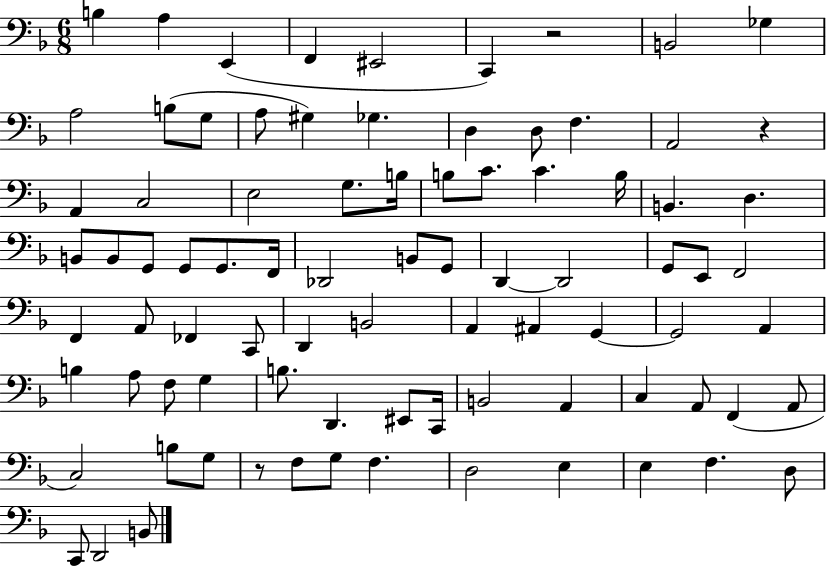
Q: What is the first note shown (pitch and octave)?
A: B3